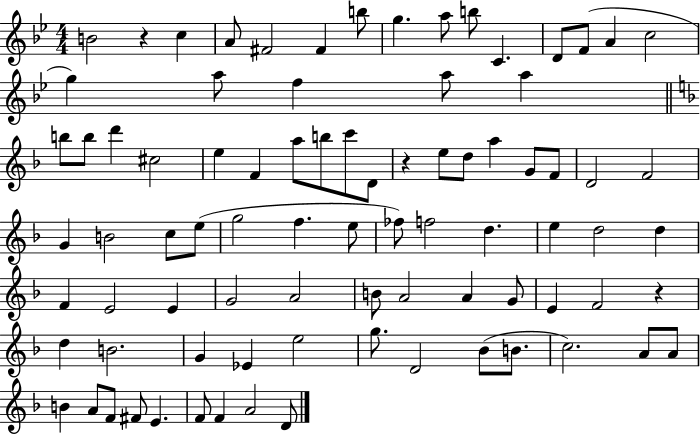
{
  \clef treble
  \numericTimeSignature
  \time 4/4
  \key bes \major
  b'2 r4 c''4 | a'8 fis'2 fis'4 b''8 | g''4. a''8 b''8 c'4. | d'8 f'8( a'4 c''2 | \break g''4) a''8 f''4 a''8 a''4 | \bar "||" \break \key d \minor b''8 b''8 d'''4 cis''2 | e''4 f'4 a''8 b''8 c'''8 d'8 | r4 e''8 d''8 a''4 g'8 f'8 | d'2 f'2 | \break g'4 b'2 c''8 e''8( | g''2 f''4. e''8 | fes''8) f''2 d''4. | e''4 d''2 d''4 | \break f'4 e'2 e'4 | g'2 a'2 | b'8 a'2 a'4 g'8 | e'4 f'2 r4 | \break d''4 b'2. | g'4 ees'4 e''2 | g''8. d'2 bes'8( b'8. | c''2.) a'8 a'8 | \break b'4 a'8 f'8 fis'8 e'4. | f'8 f'4 a'2 d'8 | \bar "|."
}